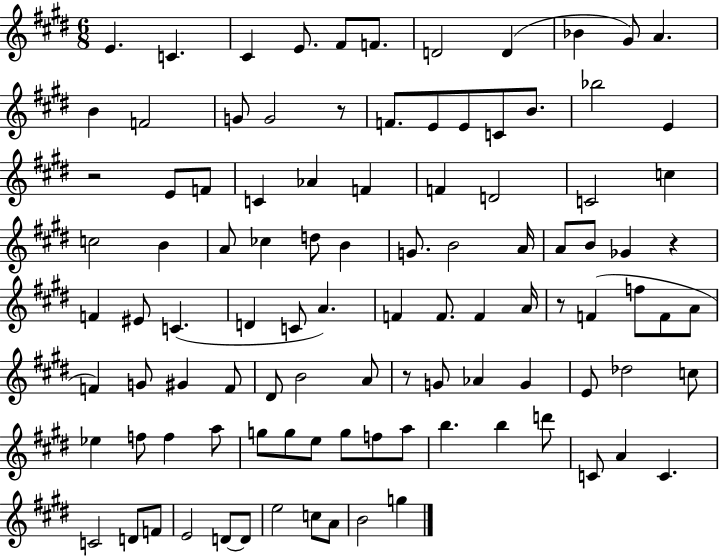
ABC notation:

X:1
T:
M:6/8
L:1/8
K:E
E3 =C3 | C2 E3/2 F =F3/2 | =D4 (=D2 | _B2 G) A3 |
B2 =F4 | =G =G4 z | =F3/2 E E =C B3/2 | _b4 E2 |
z4 E =F | =C2 _A2 =F2 | =F2 =D4 | =C4 =c2 |
=c4 B2 | A _c2 =d B2 | =G3/2 B4 A/2 | A B _G2 z2 |
=F2 ^E (=C3 | =D2 =C A3) | =F2 =F3/2 =F2 A/2 | z (=F2 =f =F A |
=F2) =G ^G2 =F | D B4 A | z =G _A2 =G2 | E _d4 =c |
_e2 =f =f2 a | =g =g e =g =f a | b3 b2 =d' | =C A2 =C3 |
=C4 =D =F | E4 =D- =D | e4 =c A | B4 =g2 |]